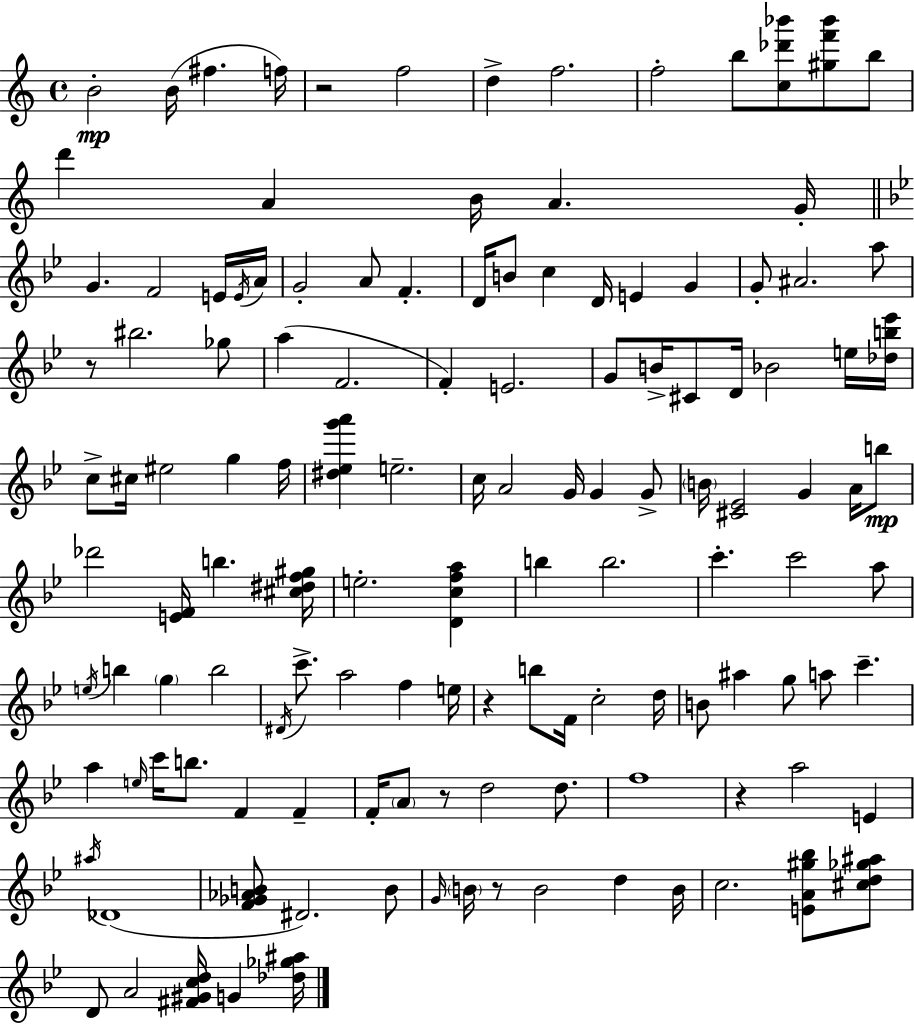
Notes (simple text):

B4/h B4/s F#5/q. F5/s R/h F5/h D5/q F5/h. F5/h B5/e [C5,Db6,Bb6]/e [G#5,F6,Bb6]/e B5/e D6/q A4/q B4/s A4/q. G4/s G4/q. F4/h E4/s {E4/s} A4/s G4/h A4/e F4/q. D4/s B4/e C5/q D4/s E4/q G4/q G4/e A#4/h. A5/e R/e B#5/h. Gb5/e A5/q F4/h. F4/q E4/h. G4/e B4/s C#4/e D4/s Bb4/h E5/s [Db5,B5,Eb6]/s C5/e C#5/s E#5/h G5/q F5/s [D#5,Eb5,G6,A6]/q E5/h. C5/s A4/h G4/s G4/q G4/e B4/s [C#4,Eb4]/h G4/q A4/s B5/e Db6/h [E4,F4]/s B5/q. [C#5,D#5,F5,G#5]/s E5/h. [D4,C5,F5,A5]/q B5/q B5/h. C6/q. C6/h A5/e {E5/s} B5/q G5/q B5/h {D#4/s} C6/e. A5/h F5/q E5/s R/q B5/e F4/s C5/h D5/s B4/e A#5/q G5/e A5/e C6/q. A5/q {E5/s} C6/s B5/e. F4/q F4/q F4/s A4/e R/e D5/h D5/e. F5/w R/q A5/h E4/q {A#5/s} Db4/w [F4,Gb4,Ab4,B4]/e D#4/h. B4/e {G4/s} B4/s R/e B4/h D5/q B4/s C5/h. [E4,A4,G#5,Bb5]/e [C#5,D5,Gb5,A#5]/e D4/e A4/h [F#4,G#4,C5,D5]/s G4/q [Db5,Gb5,A#5]/s